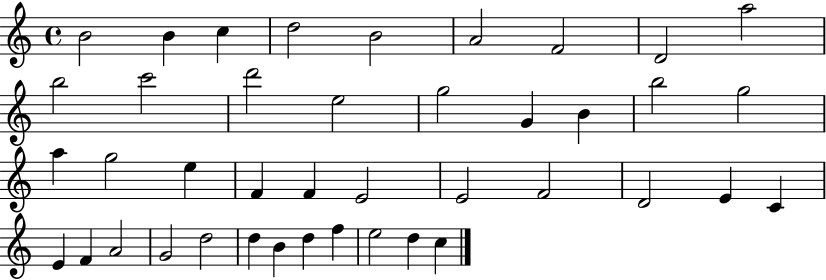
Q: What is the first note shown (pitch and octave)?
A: B4